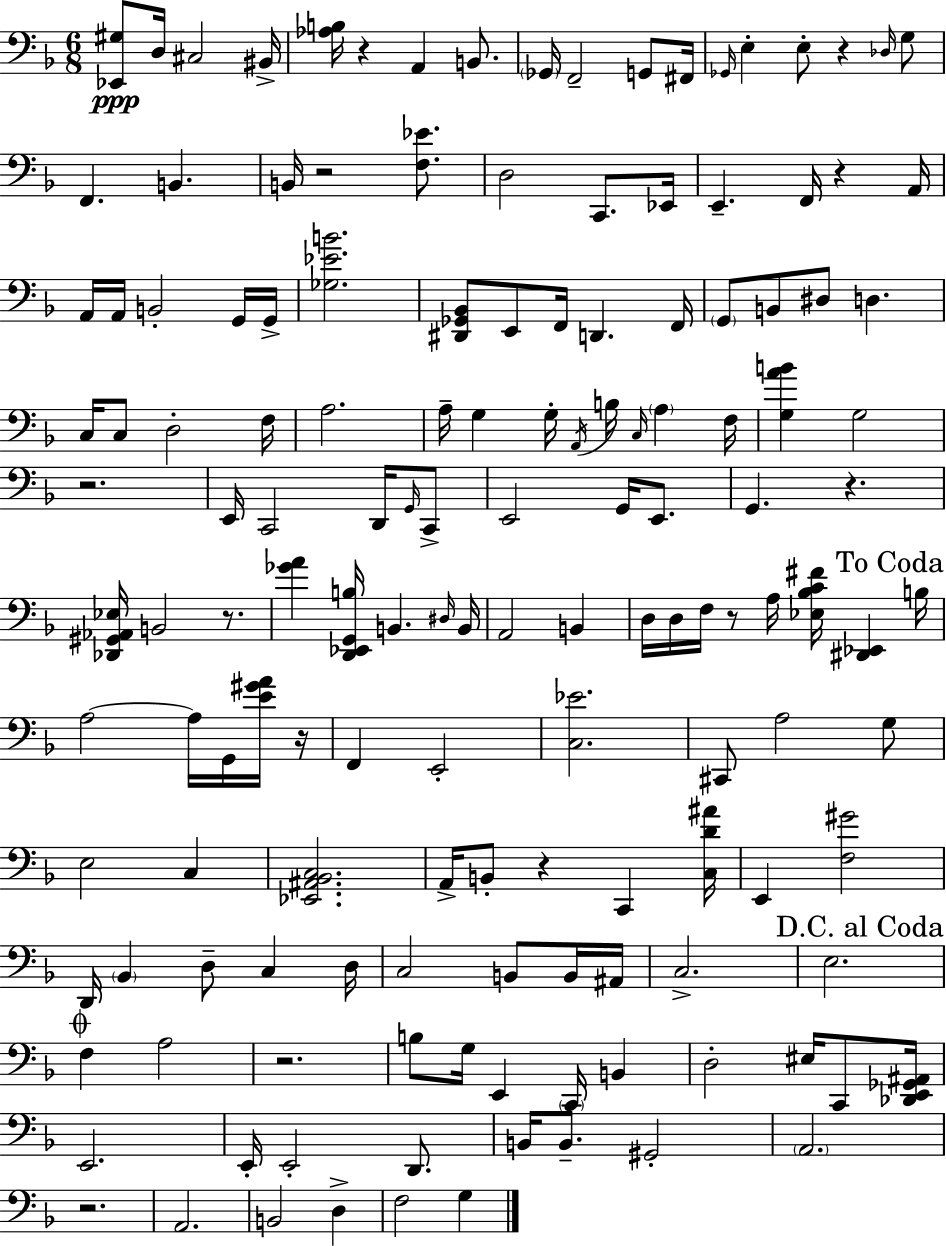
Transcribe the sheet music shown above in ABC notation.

X:1
T:
M:6/8
L:1/8
K:F clef=bass
!ppp![_E,,^G,] D,/2 ^C,4 !accent!^B,,/2 | [_A,=B,]/2 z2 =A,,2 =B,,3/2 | _G,,/2 !tenuto!F,,4 =G,, ^F,,/2 | {_G,,/2} .E,2 .E, z2 {_D,/2} =G, |
F,,3 =B,,3 | =B,,/2 z4 [F,_E]3/2 | D,4 C,,3/2 _E,,/2 | !tenuto!E,,3 F,,/2 z2 A,,/2 |
A,,/2 A,,/2 .=B,,4 G,,/2 !accent!G,,/2 | [_G,_E=B]6 | [^D,,_G,,B,,] E,, F,,/2 =D,,3 F,,/2 | G,, =B,, ^D, =D,3 |
C,/2 C, .D,4 F,/2 | A,6 | !tenuto!A,/2 G,2 .G,/2 {/A,,/2} =B,/2 {C,/2} A,2 F,/2 | [G,A=B]2 G,4 |
z6 | E,,/2 C,,4 D,,/2 {G,,/2} !accent!C,, | E,,4 G,,/2 E,,3/2 | G,,3 z3 |
[_D,,^G,,_A,,_E,]/2 =B,,4 z3/2 | [_GA]2 [D,,_E,,=G,,=B,]/2 =B,,3 {^D,/2} =B,,/2 | A,,4 =B,,2 | D,/2 D,/2 F,/2 z A,/2 [_E,B,C^F]/2 [^D,,_E,,]2 =B,/2 "^To Coda"|
A,4- A,/2 G,,/2 [E^GA]/2 z/2 | F,,2 .E,,4 | [C,_E]6 | ^C,, A,4 G, |
E,4 C,2 | [_E,,^A,,B,,C,]6 | !accent!A,,/2 .=B,, z2 C,,2 [C,D^A]/2 | E,,2 [F,^G]4 |
D,,/2 B,,2 !tenuto!D, C,2 D,/2 | C,4 =B,, =B,,/2 ^A,,/2 | !accent!C,6 | E,6 "^D.C. al Coda"|
!coda!F,2 A,4 | z6 | =B, G,/2 E,,2 C,,/2 =B,,2 | .D,4 ^E,/2 C,, [_D,,=E,,_G,,^A,,]/2 |
E,,6 | .E,,/2 .E,,4 D,,3/2 | =B,,/2 !tenuto!=B,,3/2 .^G,,4 | A,,6 |
z6 | A,,6 | =B,,4 !accent!D,2 | F,4 G,2 |]